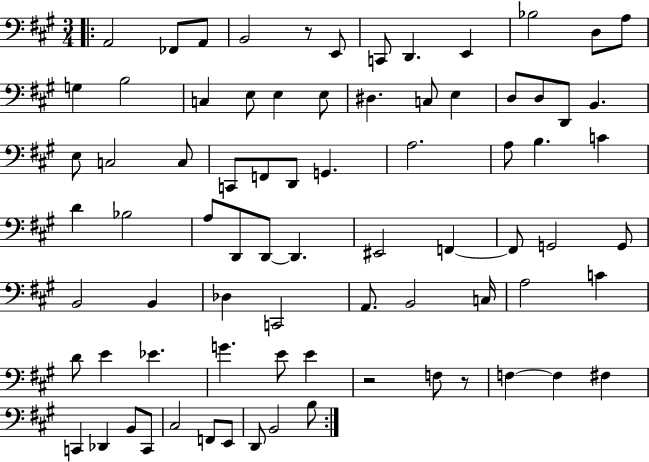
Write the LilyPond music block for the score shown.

{
  \clef bass
  \numericTimeSignature
  \time 3/4
  \key a \major
  \repeat volta 2 { \bar ".|:" a,2 fes,8 a,8 | b,2 r8 e,8 | c,8 d,4. e,4 | bes2 d8 a8 | \break g4 b2 | c4 e8 e4 e8 | dis4. c8 e4 | d8 d8 d,8 b,4. | \break e8 c2 c8 | c,8 f,8 d,8 g,4. | a2. | a8 b4. c'4 | \break d'4 bes2 | a8 d,8 d,8~ d,4. | eis,2 f,4~ | f,8 g,2 g,8 | \break b,2 b,4 | des4 c,2 | a,8. b,2 c16 | a2 c'4 | \break d'8 e'4 ees'4. | g'4. e'8 e'4 | r2 f8 r8 | f4~ f4 fis4 | \break c,4 des,4 b,8 c,8 | cis2 f,8 e,8 | d,8 b,2 b8 | }
}